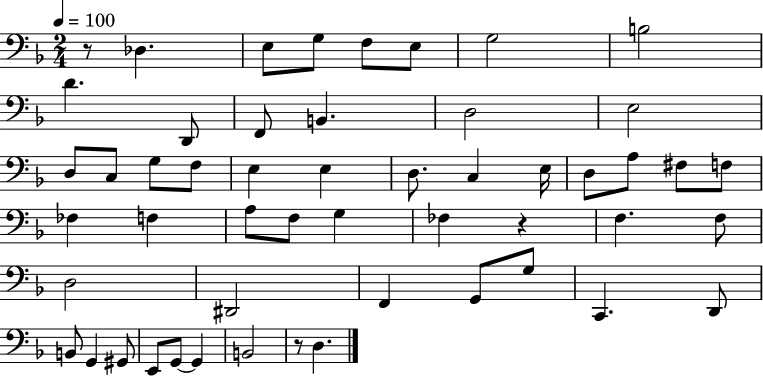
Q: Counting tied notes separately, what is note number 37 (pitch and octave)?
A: F2